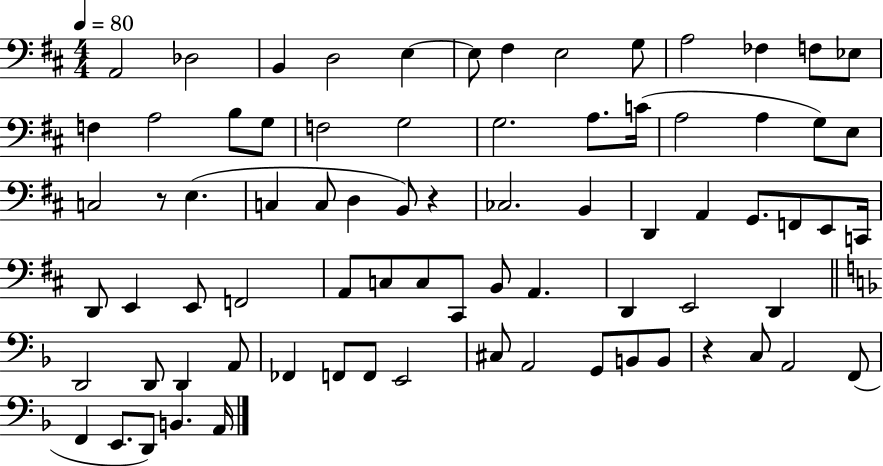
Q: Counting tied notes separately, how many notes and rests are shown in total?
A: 77